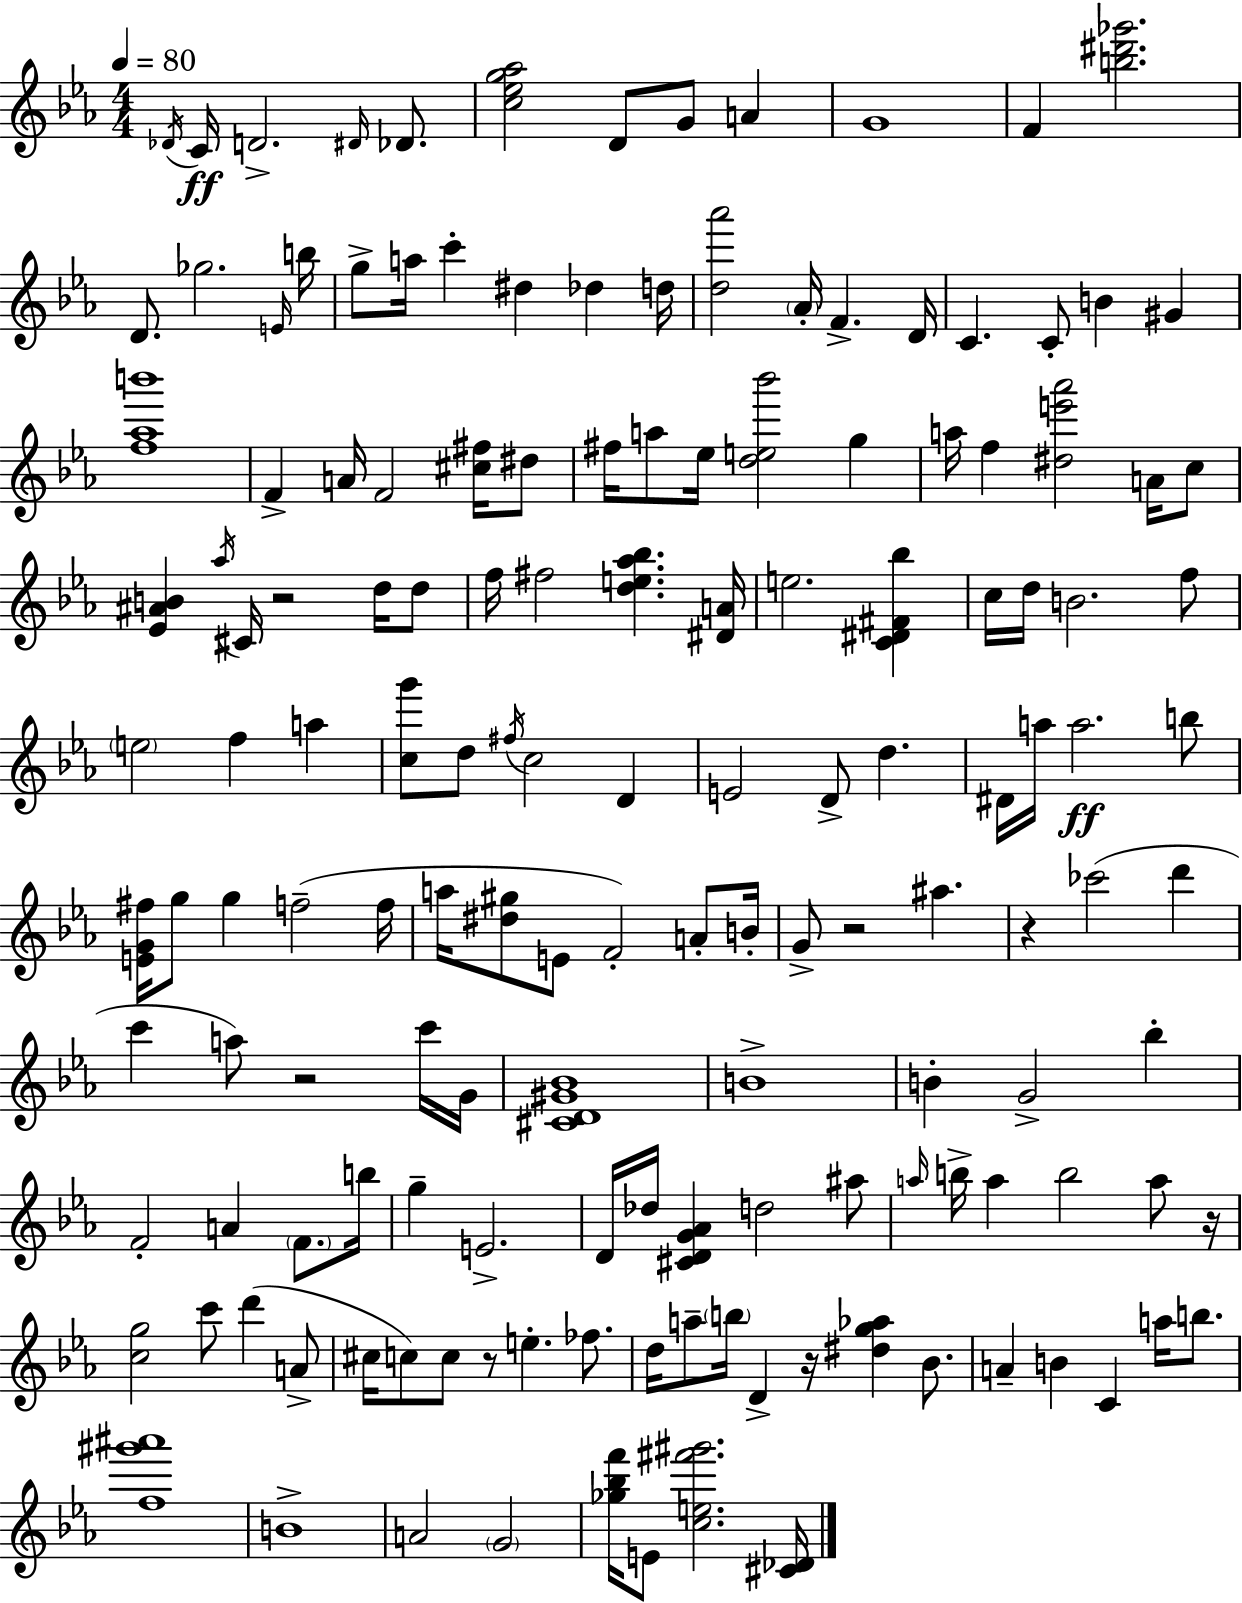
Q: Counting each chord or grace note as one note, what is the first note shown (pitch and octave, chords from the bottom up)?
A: Db4